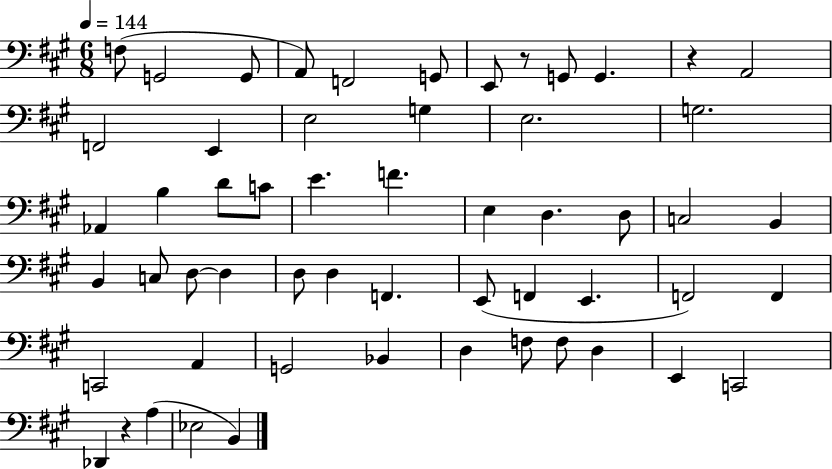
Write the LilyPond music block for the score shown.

{
  \clef bass
  \numericTimeSignature
  \time 6/8
  \key a \major
  \tempo 4 = 144
  f8( g,2 g,8 | a,8) f,2 g,8 | e,8 r8 g,8 g,4. | r4 a,2 | \break f,2 e,4 | e2 g4 | e2. | g2. | \break aes,4 b4 d'8 c'8 | e'4. f'4. | e4 d4. d8 | c2 b,4 | \break b,4 c8 d8~ d4 | d8 d4 f,4. | e,8( f,4 e,4. | f,2) f,4 | \break c,2 a,4 | g,2 bes,4 | d4 f8 f8 d4 | e,4 c,2 | \break des,4 r4 a4( | ees2 b,4) | \bar "|."
}